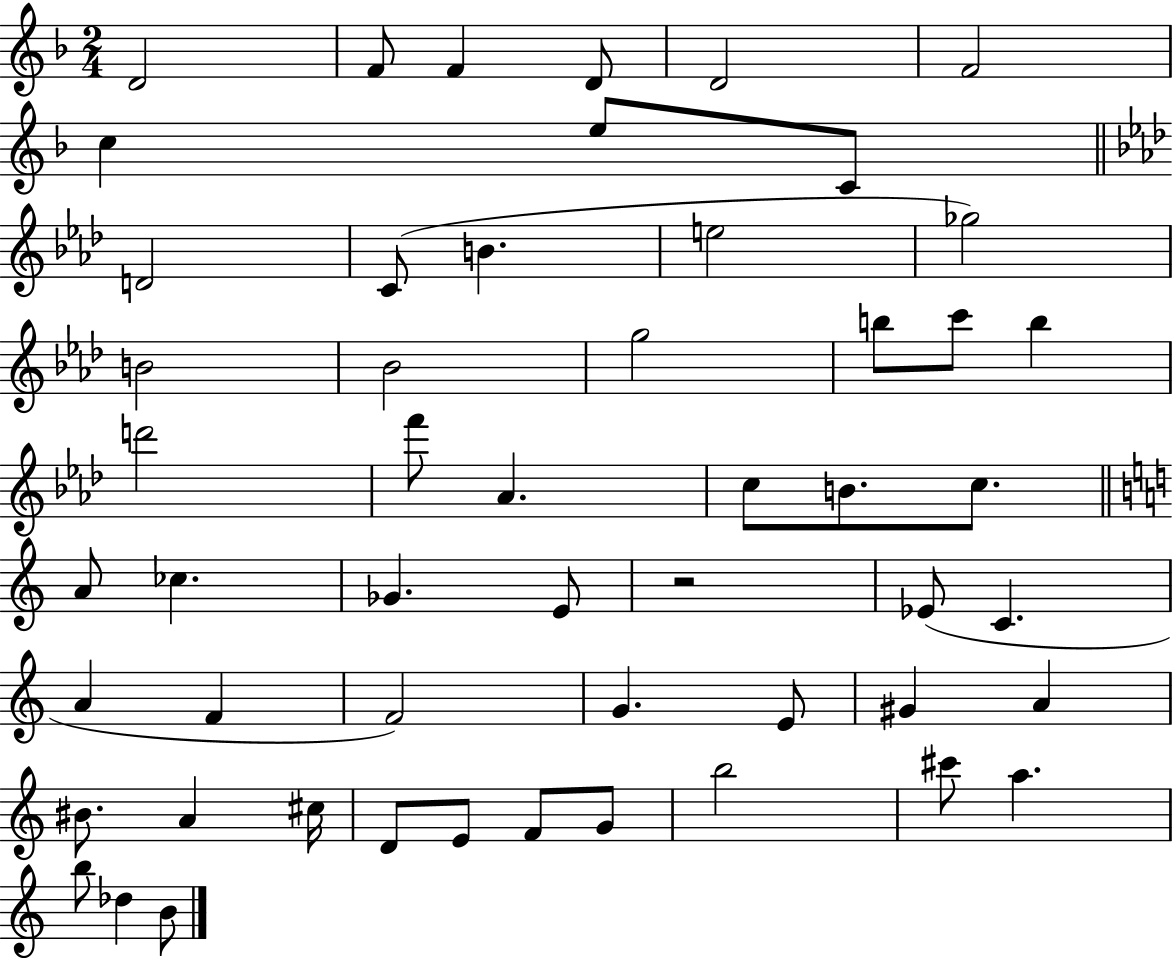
D4/h F4/e F4/q D4/e D4/h F4/h C5/q E5/e C4/e D4/h C4/e B4/q. E5/h Gb5/h B4/h Bb4/h G5/h B5/e C6/e B5/q D6/h F6/e Ab4/q. C5/e B4/e. C5/e. A4/e Cb5/q. Gb4/q. E4/e R/h Eb4/e C4/q. A4/q F4/q F4/h G4/q. E4/e G#4/q A4/q B#4/e. A4/q C#5/s D4/e E4/e F4/e G4/e B5/h C#6/e A5/q. B5/e Db5/q B4/e